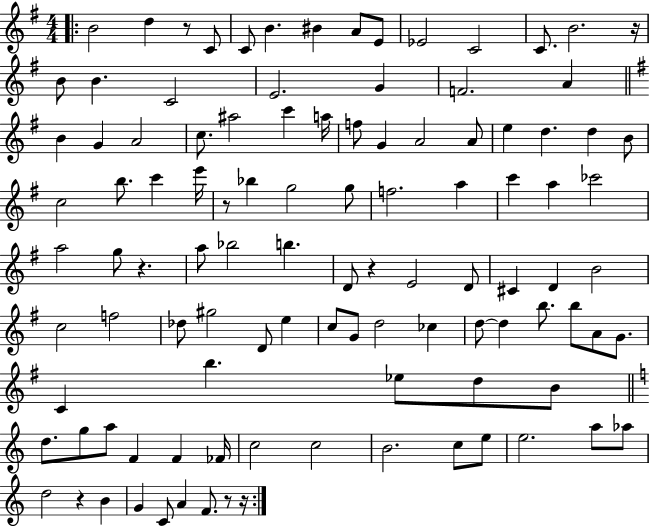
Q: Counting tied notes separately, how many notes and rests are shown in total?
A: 106